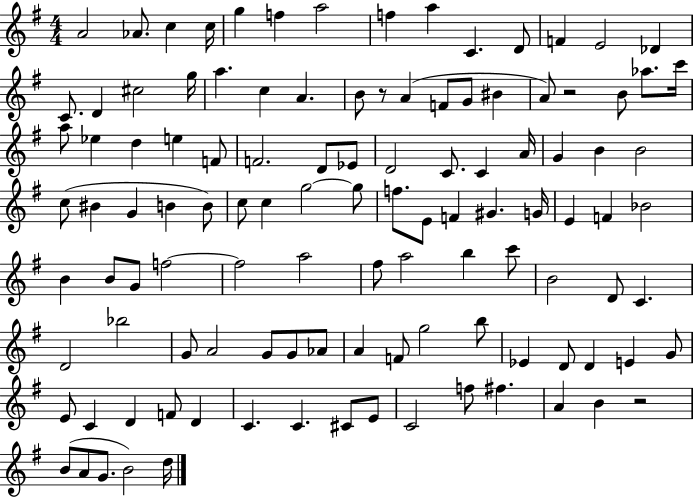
A4/h Ab4/e. C5/q C5/s G5/q F5/q A5/h F5/q A5/q C4/q. D4/e F4/q E4/h Db4/q C4/e. D4/q C#5/h G5/s A5/q. C5/q A4/q. B4/e R/e A4/q F4/e G4/e B#4/q A4/e R/h B4/e Ab5/e. C6/s A5/e Eb5/q D5/q E5/q F4/e F4/h. D4/e Eb4/e D4/h C4/e. C4/q A4/s G4/q B4/q B4/h C5/e B#4/q G4/q B4/q B4/e C5/e C5/q G5/h G5/e F5/e. E4/e F4/q G#4/q. G4/s E4/q F4/q Bb4/h B4/q B4/e G4/e F5/h F5/h A5/h F#5/e A5/h B5/q C6/e B4/h D4/e C4/q. D4/h Bb5/h G4/e A4/h G4/e G4/e Ab4/e A4/q F4/e G5/h B5/e Eb4/q D4/e D4/q E4/q G4/e E4/e C4/q D4/q F4/e D4/q C4/q. C4/q. C#4/e E4/e C4/h F5/e F#5/q. A4/q B4/q R/h B4/e A4/e G4/e. B4/h D5/s